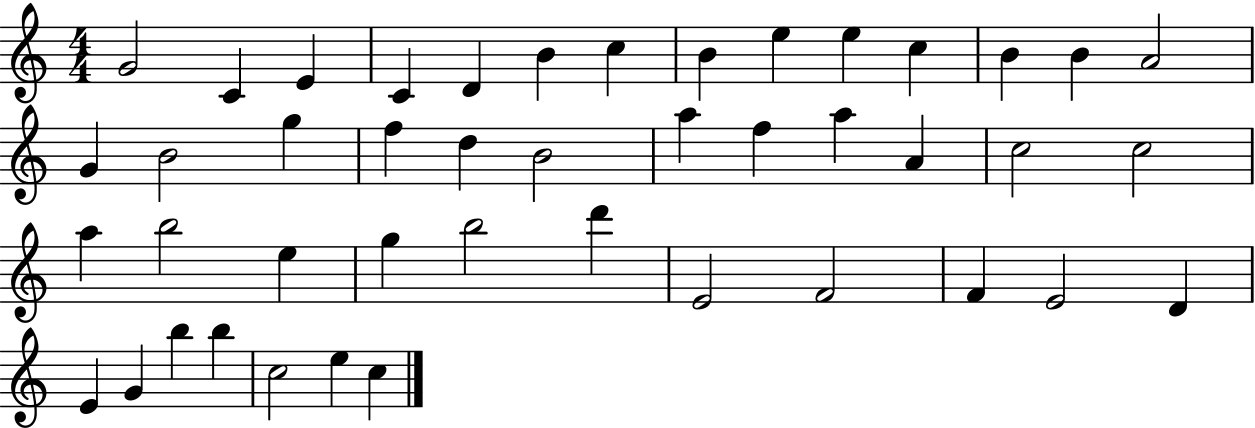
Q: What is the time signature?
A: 4/4